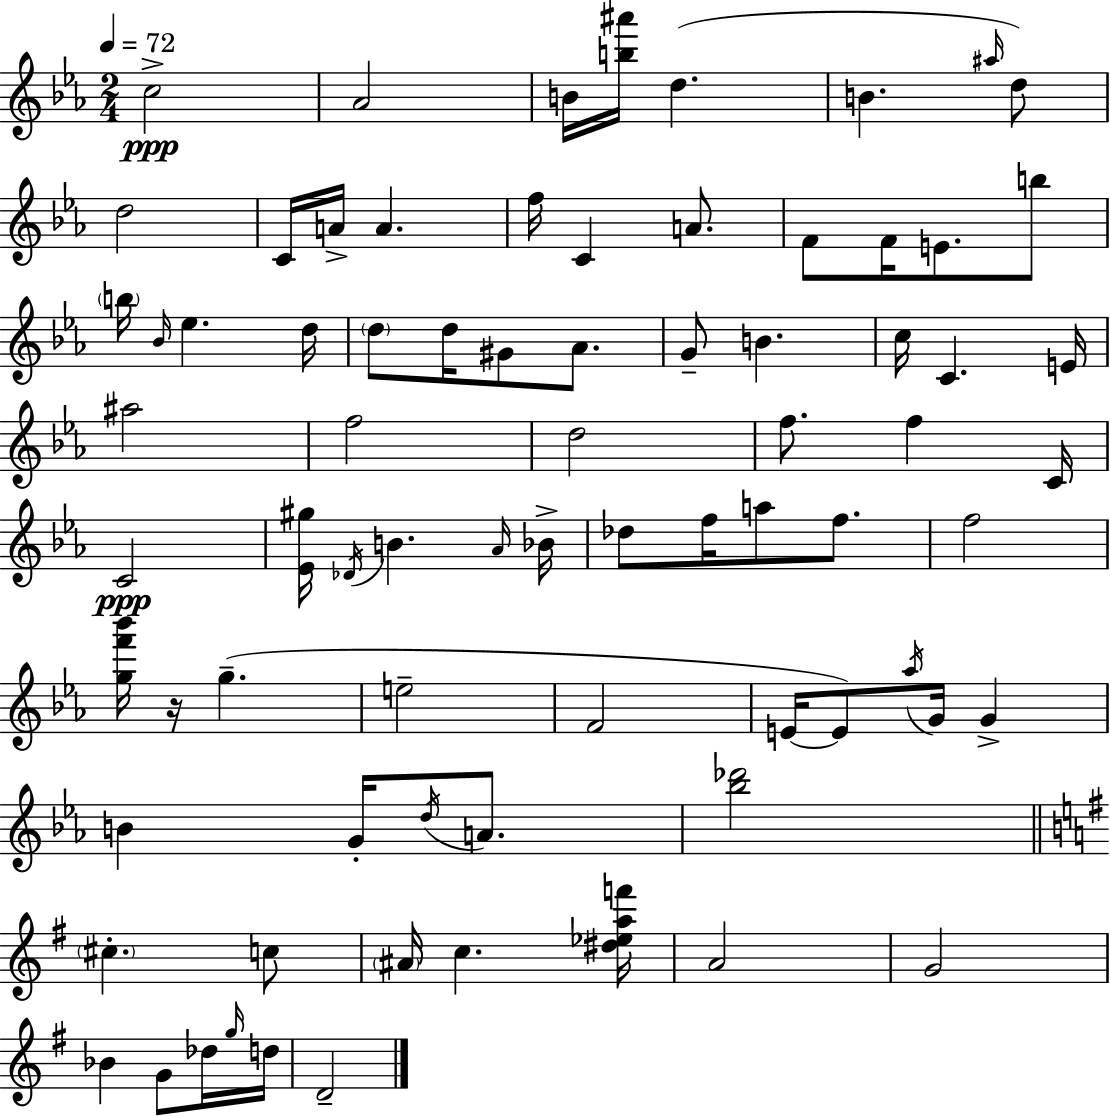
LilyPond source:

{
  \clef treble
  \numericTimeSignature
  \time 2/4
  \key c \minor
  \tempo 4 = 72
  c''2->\ppp | aes'2 | b'16 <b'' ais'''>16 d''4.( | b'4. \grace { ais''16 }) d''8 | \break d''2 | c'16 a'16-> a'4. | f''16 c'4 a'8. | f'8 f'16 e'8. b''8 | \break \parenthesize b''16 \grace { bes'16 } ees''4. d''16 | \parenthesize d''8 d''16 gis'8 aes'8. | g'8-- b'4. | c''16 c'4. e'16 | \break ais''2 | f''2 | d''2 | f''8. f''4 c'16 | \break c'2\ppp | <ees' gis''>16 \acciaccatura { des'16 } b'4. \grace { aes'16 } bes'16-> | des''8 f''16 a''8 f''8. | f''2 | \break <g'' f''' bes'''>16 r16 g''4.--( | e''2-- | f'2 | e'16~ e'8) \acciaccatura { aes''16 } g'16 g'4-> | \break b'4 g'16-. \acciaccatura { d''16 } a'8. | <bes'' des'''>2 | \bar "||" \break \key g \major \parenthesize cis''4.-. c''8 | \parenthesize ais'16 c''4. <dis'' ees'' a'' f'''>16 | a'2 | g'2 | \break bes'4 g'8 des''16 \grace { g''16 } d''16 | d'2-- | \bar "|."
}